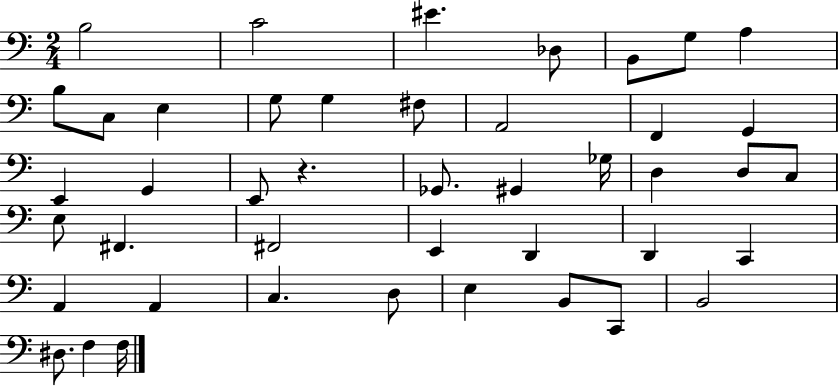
B3/h C4/h E#4/q. Db3/e B2/e G3/e A3/q B3/e C3/e E3/q G3/e G3/q F#3/e A2/h F2/q G2/q E2/q G2/q E2/e R/q. Gb2/e. G#2/q Gb3/s D3/q D3/e C3/e E3/e F#2/q. F#2/h E2/q D2/q D2/q C2/q A2/q A2/q C3/q. D3/e E3/q B2/e C2/e B2/h D#3/e. F3/q F3/s